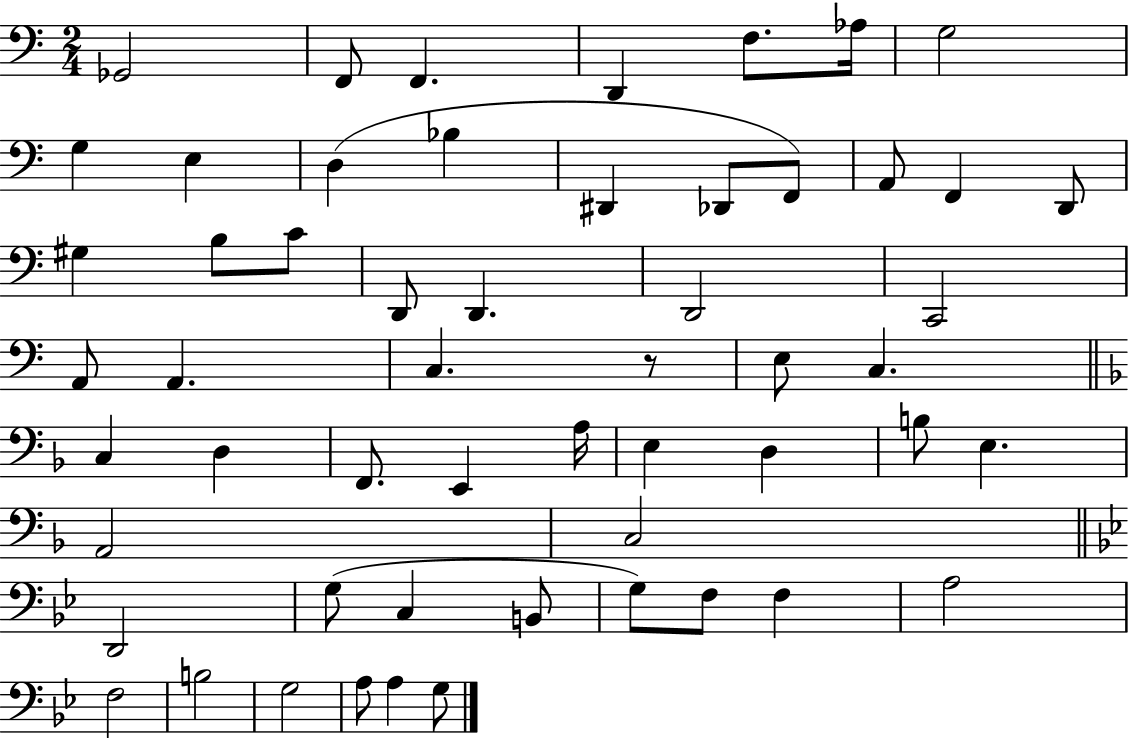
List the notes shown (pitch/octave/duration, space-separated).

Gb2/h F2/e F2/q. D2/q F3/e. Ab3/s G3/h G3/q E3/q D3/q Bb3/q D#2/q Db2/e F2/e A2/e F2/q D2/e G#3/q B3/e C4/e D2/e D2/q. D2/h C2/h A2/e A2/q. C3/q. R/e E3/e C3/q. C3/q D3/q F2/e. E2/q A3/s E3/q D3/q B3/e E3/q. A2/h C3/h D2/h G3/e C3/q B2/e G3/e F3/e F3/q A3/h F3/h B3/h G3/h A3/e A3/q G3/e